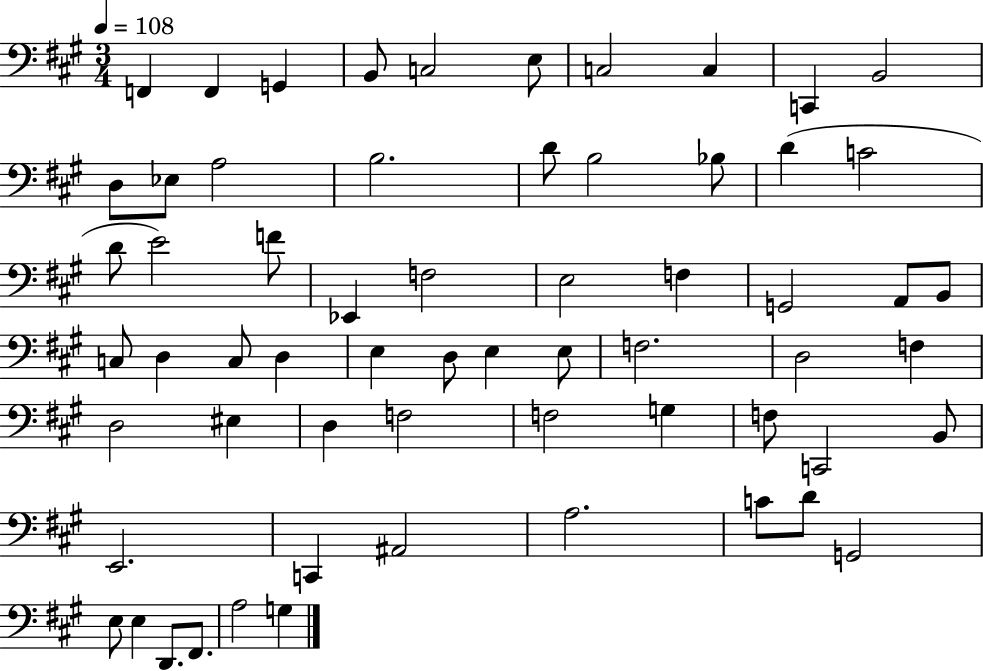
{
  \clef bass
  \numericTimeSignature
  \time 3/4
  \key a \major
  \tempo 4 = 108
  f,4 f,4 g,4 | b,8 c2 e8 | c2 c4 | c,4 b,2 | \break d8 ees8 a2 | b2. | d'8 b2 bes8 | d'4( c'2 | \break d'8 e'2) f'8 | ees,4 f2 | e2 f4 | g,2 a,8 b,8 | \break c8 d4 c8 d4 | e4 d8 e4 e8 | f2. | d2 f4 | \break d2 eis4 | d4 f2 | f2 g4 | f8 c,2 b,8 | \break e,2. | c,4 ais,2 | a2. | c'8 d'8 g,2 | \break e8 e4 d,8. fis,8. | a2 g4 | \bar "|."
}